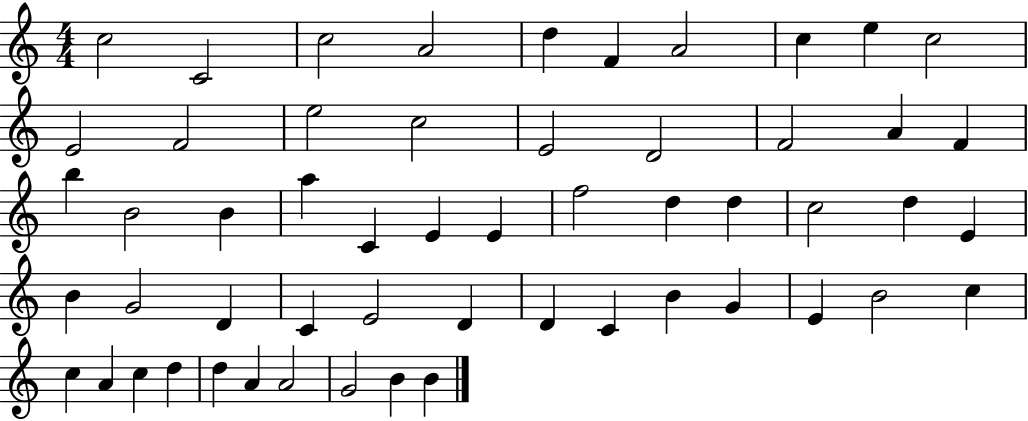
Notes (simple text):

C5/h C4/h C5/h A4/h D5/q F4/q A4/h C5/q E5/q C5/h E4/h F4/h E5/h C5/h E4/h D4/h F4/h A4/q F4/q B5/q B4/h B4/q A5/q C4/q E4/q E4/q F5/h D5/q D5/q C5/h D5/q E4/q B4/q G4/h D4/q C4/q E4/h D4/q D4/q C4/q B4/q G4/q E4/q B4/h C5/q C5/q A4/q C5/q D5/q D5/q A4/q A4/h G4/h B4/q B4/q